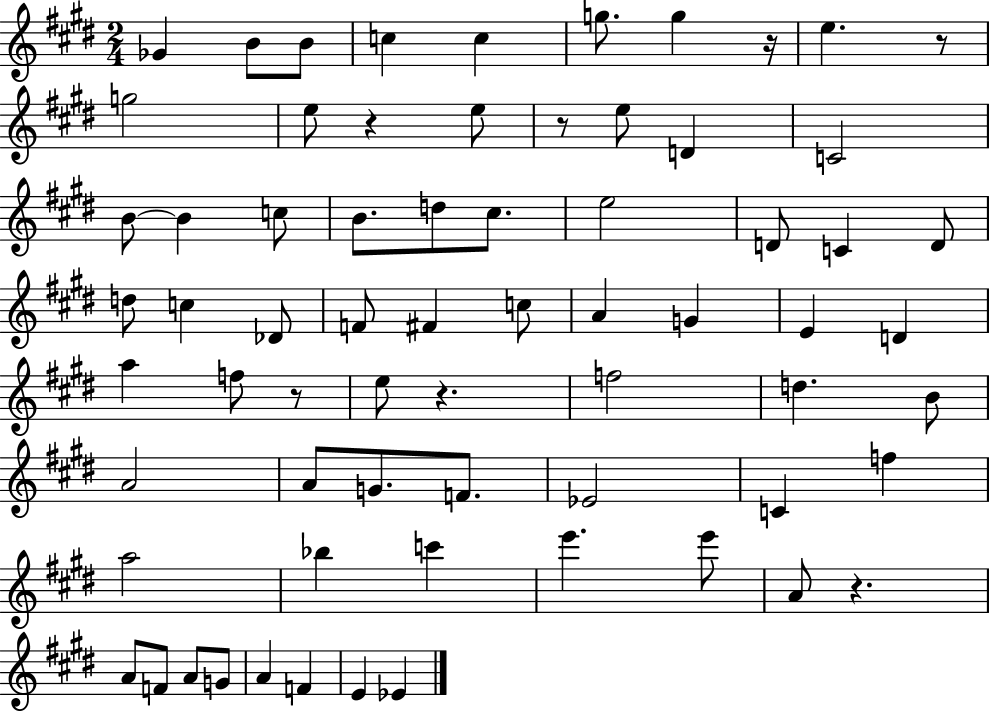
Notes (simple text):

Gb4/q B4/e B4/e C5/q C5/q G5/e. G5/q R/s E5/q. R/e G5/h E5/e R/q E5/e R/e E5/e D4/q C4/h B4/e B4/q C5/e B4/e. D5/e C#5/e. E5/h D4/e C4/q D4/e D5/e C5/q Db4/e F4/e F#4/q C5/e A4/q G4/q E4/q D4/q A5/q F5/e R/e E5/e R/q. F5/h D5/q. B4/e A4/h A4/e G4/e. F4/e. Eb4/h C4/q F5/q A5/h Bb5/q C6/q E6/q. E6/e A4/e R/q. A4/e F4/e A4/e G4/e A4/q F4/q E4/q Eb4/q